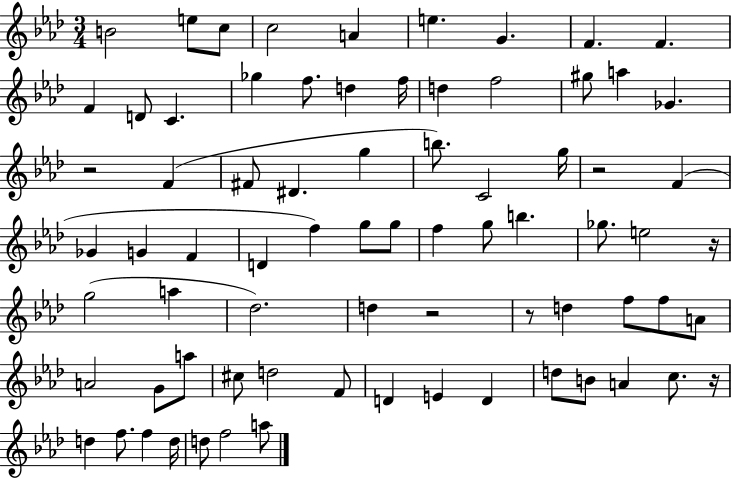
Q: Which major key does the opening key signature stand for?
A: Ab major